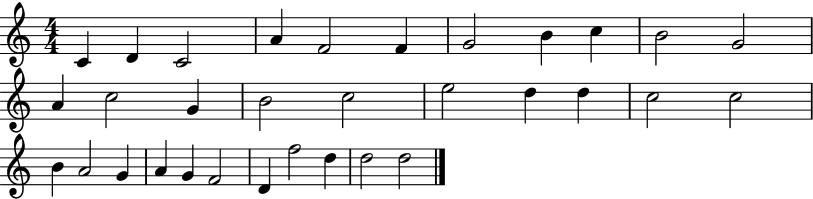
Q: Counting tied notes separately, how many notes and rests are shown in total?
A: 32